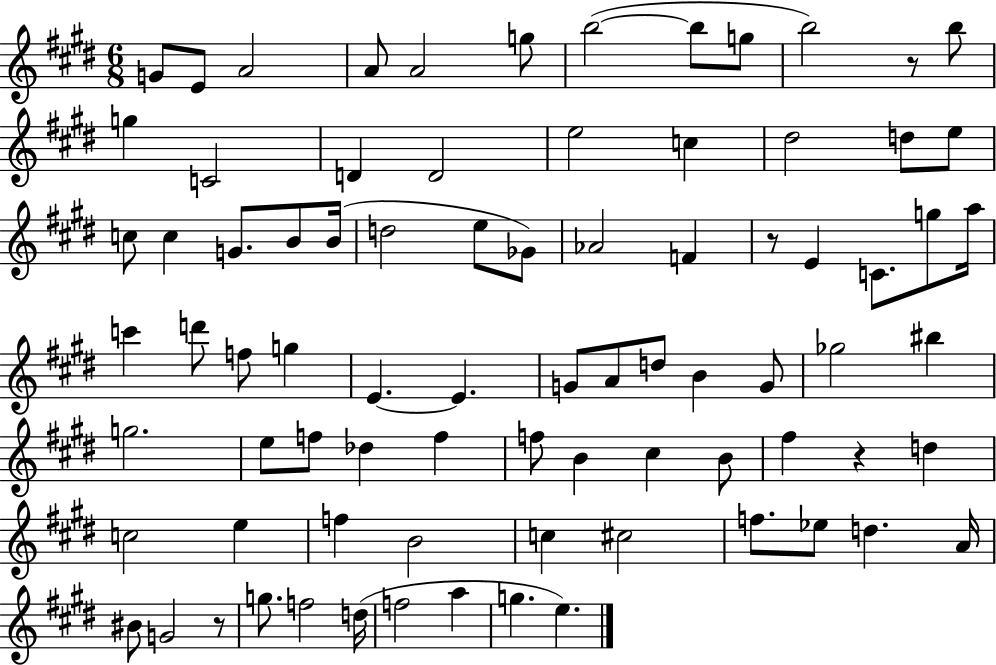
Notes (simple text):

G4/e E4/e A4/h A4/e A4/h G5/e B5/h B5/e G5/e B5/h R/e B5/e G5/q C4/h D4/q D4/h E5/h C5/q D#5/h D5/e E5/e C5/e C5/q G4/e. B4/e B4/s D5/h E5/e Gb4/e Ab4/h F4/q R/e E4/q C4/e. G5/e A5/s C6/q D6/e F5/e G5/q E4/q. E4/q. G4/e A4/e D5/e B4/q G4/e Gb5/h B#5/q G5/h. E5/e F5/e Db5/q F5/q F5/e B4/q C#5/q B4/e F#5/q R/q D5/q C5/h E5/q F5/q B4/h C5/q C#5/h F5/e. Eb5/e D5/q. A4/s B#4/e G4/h R/e G5/e. F5/h D5/s F5/h A5/q G5/q. E5/q.